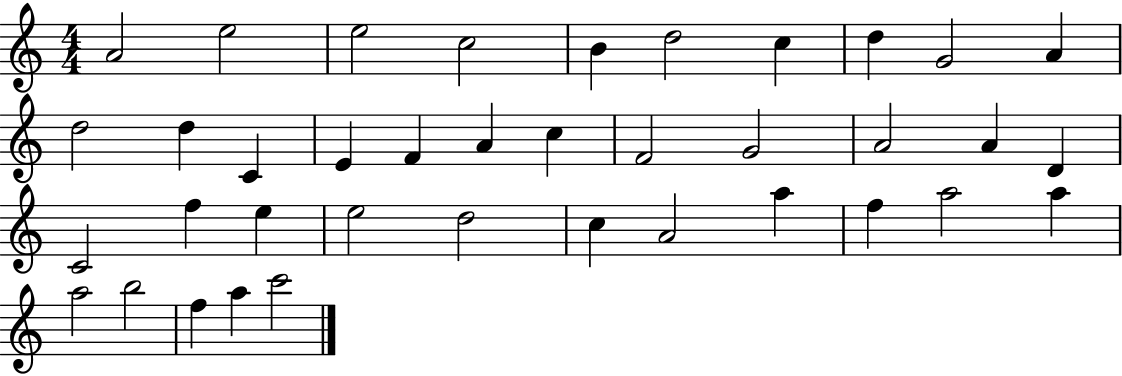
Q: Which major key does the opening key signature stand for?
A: C major